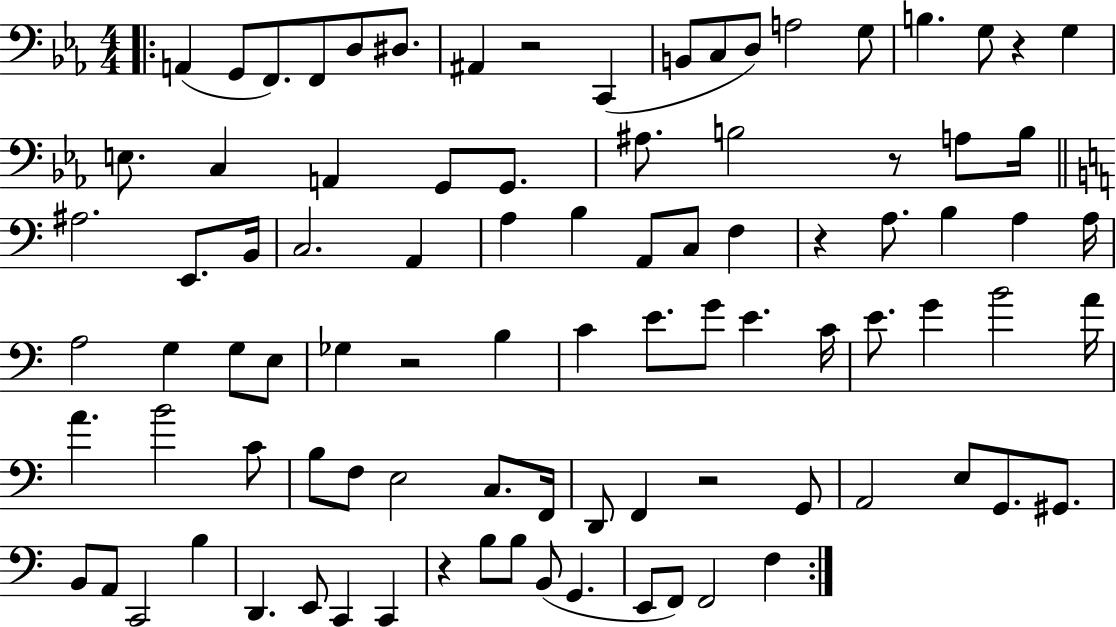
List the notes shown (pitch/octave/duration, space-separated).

A2/q G2/e F2/e. F2/e D3/e D#3/e. A#2/q R/h C2/q B2/e C3/e D3/e A3/h G3/e B3/q. G3/e R/q G3/q E3/e. C3/q A2/q G2/e G2/e. A#3/e. B3/h R/e A3/e B3/s A#3/h. E2/e. B2/s C3/h. A2/q A3/q B3/q A2/e C3/e F3/q R/q A3/e. B3/q A3/q A3/s A3/h G3/q G3/e E3/e Gb3/q R/h B3/q C4/q E4/e. G4/e E4/q. C4/s E4/e. G4/q B4/h A4/s A4/q. B4/h C4/e B3/e F3/e E3/h C3/e. F2/s D2/e F2/q R/h G2/e A2/h E3/e G2/e. G#2/e. B2/e A2/e C2/h B3/q D2/q. E2/e C2/q C2/q R/q B3/e B3/e B2/e G2/q. E2/e F2/e F2/h F3/q